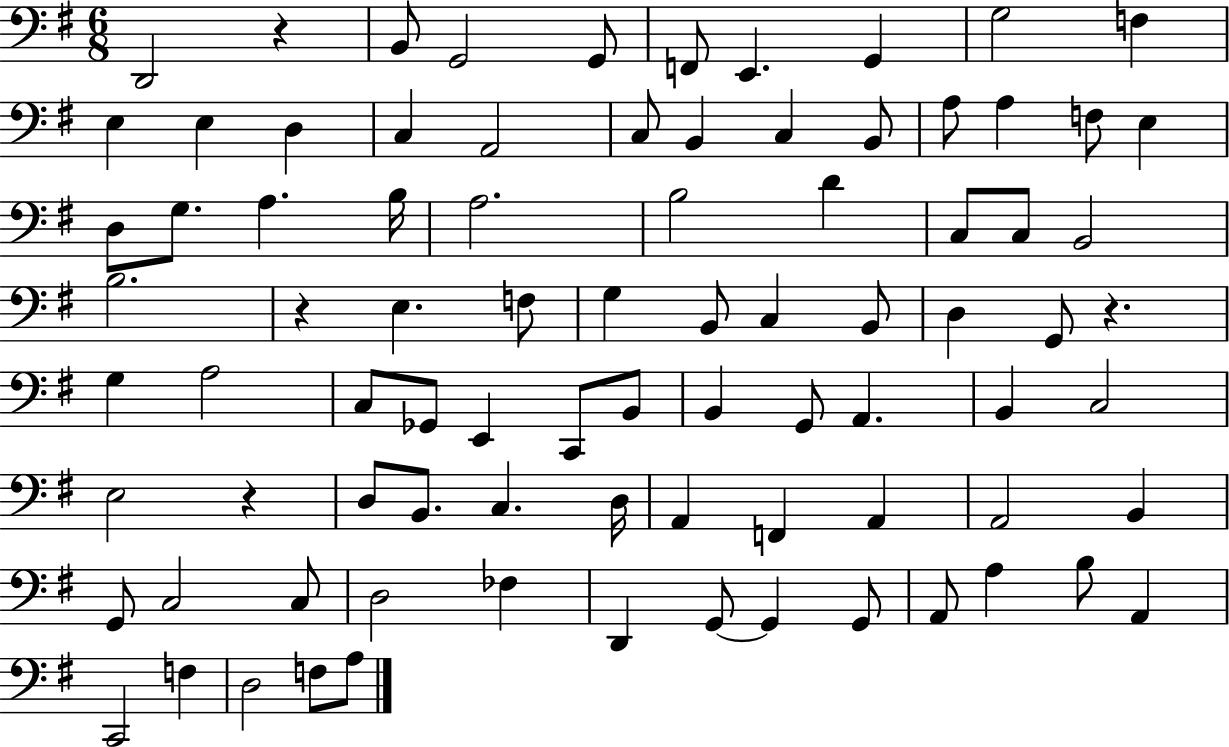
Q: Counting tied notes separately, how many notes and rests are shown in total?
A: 85